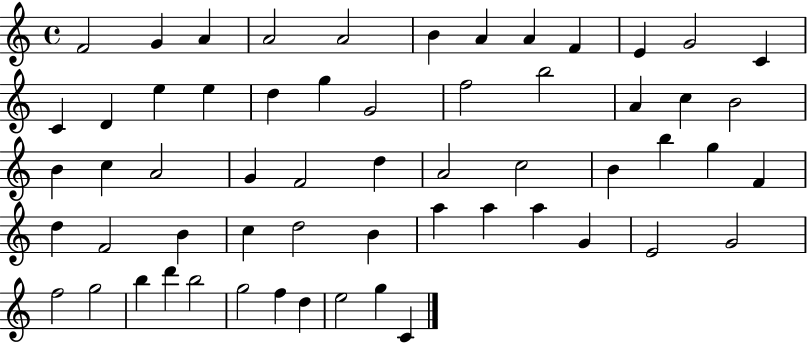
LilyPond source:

{
  \clef treble
  \time 4/4
  \defaultTimeSignature
  \key c \major
  f'2 g'4 a'4 | a'2 a'2 | b'4 a'4 a'4 f'4 | e'4 g'2 c'4 | \break c'4 d'4 e''4 e''4 | d''4 g''4 g'2 | f''2 b''2 | a'4 c''4 b'2 | \break b'4 c''4 a'2 | g'4 f'2 d''4 | a'2 c''2 | b'4 b''4 g''4 f'4 | \break d''4 f'2 b'4 | c''4 d''2 b'4 | a''4 a''4 a''4 g'4 | e'2 g'2 | \break f''2 g''2 | b''4 d'''4 b''2 | g''2 f''4 d''4 | e''2 g''4 c'4 | \break \bar "|."
}